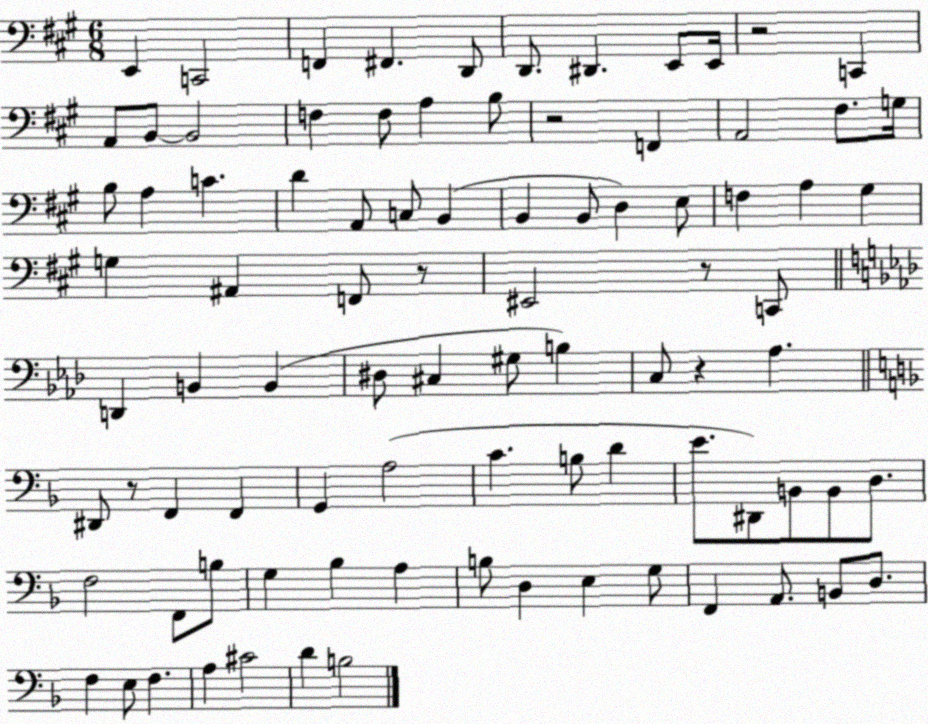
X:1
T:
M:6/8
L:1/8
K:A clef=bass
E,,2 =C,,4 | =F,,2 ^F,,3 D,, | D,,3/2 ^D,,3 E,, E,,/2 | z4 =C,,2 |
A,, B,,- B,,4 | =F,2 =F, A,2 B, | z4 =F,,2 | A,,4 F,3/2 =G,/2 |
B, A,2 =C3 | D2 A,, =C, (B,,2 | B,,2 B,, D,2) E, | =F,2 A,2 G,2 |
=G,2 ^A,,2 =F,, z | ^E,,4 z =C,, ||
K:Fm clef=bass
=D,,2 =B,,2 (=B,,2 | ^D, ^C,2 ^G, =B,2) | C, z2 A,3 ||
K:F clef=bass
^D,, z F,,2 F,,2 | G,,2 (A,4 | C3 =B, D2 | E3/2 ^D,,) =B,, =B,, =D,3/2 |
F,4 F,, =B, | G,2 B,2 A,2 | =B, D,2 E,2 G, | F,,2 A,,3/2 =B,, D,3/2 |
F,2 E, F,3 | A,2 ^C4 | D2 =B,4 |]